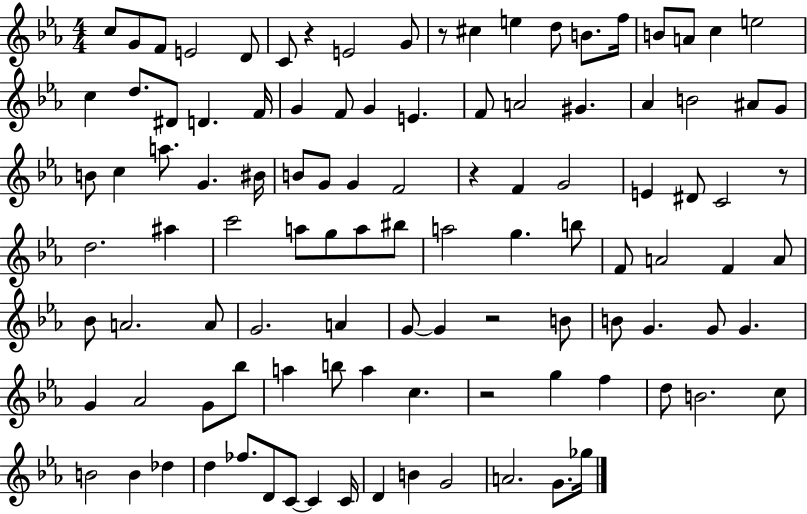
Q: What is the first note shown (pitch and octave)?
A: C5